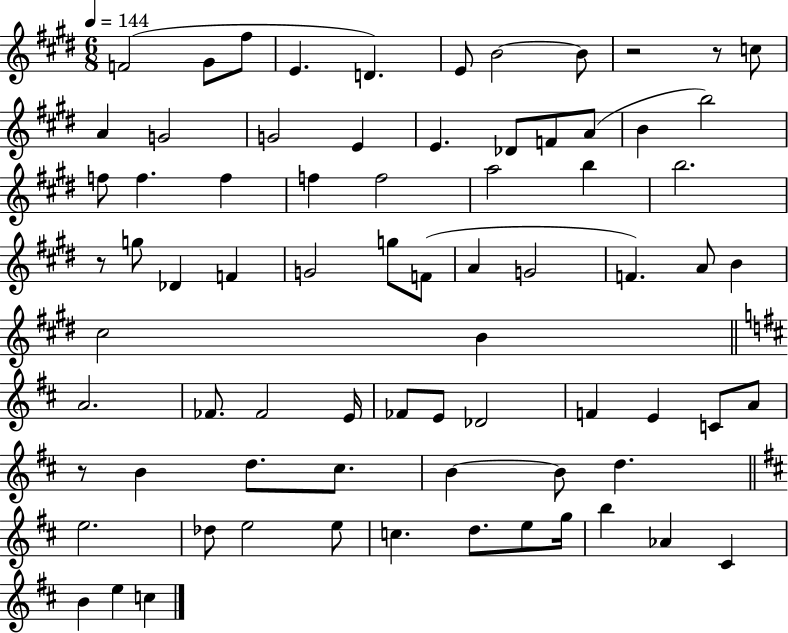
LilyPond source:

{
  \clef treble
  \numericTimeSignature
  \time 6/8
  \key e \major
  \tempo 4 = 144
  f'2( gis'8 fis''8 | e'4. d'4.) | e'8 b'2~ b'8 | r2 r8 c''8 | \break a'4 g'2 | g'2 e'4 | e'4. des'8 f'8 a'8( | b'4 b''2) | \break f''8 f''4. f''4 | f''4 f''2 | a''2 b''4 | b''2. | \break r8 g''8 des'4 f'4 | g'2 g''8 f'8( | a'4 g'2 | f'4.) a'8 b'4 | \break cis''2 b'4 | \bar "||" \break \key d \major a'2. | fes'8. fes'2 e'16 | fes'8 e'8 des'2 | f'4 e'4 c'8 a'8 | \break r8 b'4 d''8. cis''8. | b'4~ b'8 d''4. | \bar "||" \break \key d \major e''2. | des''8 e''2 e''8 | c''4. d''8. e''8 g''16 | b''4 aes'4 cis'4 | \break b'4 e''4 c''4 | \bar "|."
}